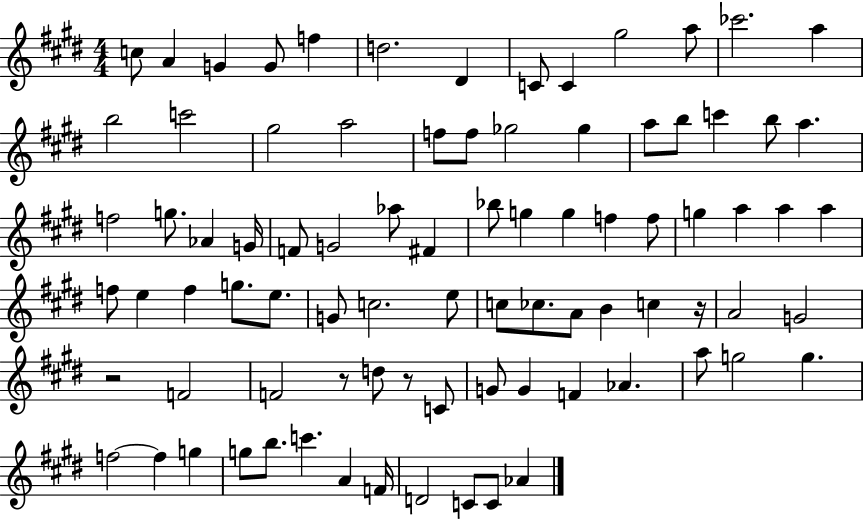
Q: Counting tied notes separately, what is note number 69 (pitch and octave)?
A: G5